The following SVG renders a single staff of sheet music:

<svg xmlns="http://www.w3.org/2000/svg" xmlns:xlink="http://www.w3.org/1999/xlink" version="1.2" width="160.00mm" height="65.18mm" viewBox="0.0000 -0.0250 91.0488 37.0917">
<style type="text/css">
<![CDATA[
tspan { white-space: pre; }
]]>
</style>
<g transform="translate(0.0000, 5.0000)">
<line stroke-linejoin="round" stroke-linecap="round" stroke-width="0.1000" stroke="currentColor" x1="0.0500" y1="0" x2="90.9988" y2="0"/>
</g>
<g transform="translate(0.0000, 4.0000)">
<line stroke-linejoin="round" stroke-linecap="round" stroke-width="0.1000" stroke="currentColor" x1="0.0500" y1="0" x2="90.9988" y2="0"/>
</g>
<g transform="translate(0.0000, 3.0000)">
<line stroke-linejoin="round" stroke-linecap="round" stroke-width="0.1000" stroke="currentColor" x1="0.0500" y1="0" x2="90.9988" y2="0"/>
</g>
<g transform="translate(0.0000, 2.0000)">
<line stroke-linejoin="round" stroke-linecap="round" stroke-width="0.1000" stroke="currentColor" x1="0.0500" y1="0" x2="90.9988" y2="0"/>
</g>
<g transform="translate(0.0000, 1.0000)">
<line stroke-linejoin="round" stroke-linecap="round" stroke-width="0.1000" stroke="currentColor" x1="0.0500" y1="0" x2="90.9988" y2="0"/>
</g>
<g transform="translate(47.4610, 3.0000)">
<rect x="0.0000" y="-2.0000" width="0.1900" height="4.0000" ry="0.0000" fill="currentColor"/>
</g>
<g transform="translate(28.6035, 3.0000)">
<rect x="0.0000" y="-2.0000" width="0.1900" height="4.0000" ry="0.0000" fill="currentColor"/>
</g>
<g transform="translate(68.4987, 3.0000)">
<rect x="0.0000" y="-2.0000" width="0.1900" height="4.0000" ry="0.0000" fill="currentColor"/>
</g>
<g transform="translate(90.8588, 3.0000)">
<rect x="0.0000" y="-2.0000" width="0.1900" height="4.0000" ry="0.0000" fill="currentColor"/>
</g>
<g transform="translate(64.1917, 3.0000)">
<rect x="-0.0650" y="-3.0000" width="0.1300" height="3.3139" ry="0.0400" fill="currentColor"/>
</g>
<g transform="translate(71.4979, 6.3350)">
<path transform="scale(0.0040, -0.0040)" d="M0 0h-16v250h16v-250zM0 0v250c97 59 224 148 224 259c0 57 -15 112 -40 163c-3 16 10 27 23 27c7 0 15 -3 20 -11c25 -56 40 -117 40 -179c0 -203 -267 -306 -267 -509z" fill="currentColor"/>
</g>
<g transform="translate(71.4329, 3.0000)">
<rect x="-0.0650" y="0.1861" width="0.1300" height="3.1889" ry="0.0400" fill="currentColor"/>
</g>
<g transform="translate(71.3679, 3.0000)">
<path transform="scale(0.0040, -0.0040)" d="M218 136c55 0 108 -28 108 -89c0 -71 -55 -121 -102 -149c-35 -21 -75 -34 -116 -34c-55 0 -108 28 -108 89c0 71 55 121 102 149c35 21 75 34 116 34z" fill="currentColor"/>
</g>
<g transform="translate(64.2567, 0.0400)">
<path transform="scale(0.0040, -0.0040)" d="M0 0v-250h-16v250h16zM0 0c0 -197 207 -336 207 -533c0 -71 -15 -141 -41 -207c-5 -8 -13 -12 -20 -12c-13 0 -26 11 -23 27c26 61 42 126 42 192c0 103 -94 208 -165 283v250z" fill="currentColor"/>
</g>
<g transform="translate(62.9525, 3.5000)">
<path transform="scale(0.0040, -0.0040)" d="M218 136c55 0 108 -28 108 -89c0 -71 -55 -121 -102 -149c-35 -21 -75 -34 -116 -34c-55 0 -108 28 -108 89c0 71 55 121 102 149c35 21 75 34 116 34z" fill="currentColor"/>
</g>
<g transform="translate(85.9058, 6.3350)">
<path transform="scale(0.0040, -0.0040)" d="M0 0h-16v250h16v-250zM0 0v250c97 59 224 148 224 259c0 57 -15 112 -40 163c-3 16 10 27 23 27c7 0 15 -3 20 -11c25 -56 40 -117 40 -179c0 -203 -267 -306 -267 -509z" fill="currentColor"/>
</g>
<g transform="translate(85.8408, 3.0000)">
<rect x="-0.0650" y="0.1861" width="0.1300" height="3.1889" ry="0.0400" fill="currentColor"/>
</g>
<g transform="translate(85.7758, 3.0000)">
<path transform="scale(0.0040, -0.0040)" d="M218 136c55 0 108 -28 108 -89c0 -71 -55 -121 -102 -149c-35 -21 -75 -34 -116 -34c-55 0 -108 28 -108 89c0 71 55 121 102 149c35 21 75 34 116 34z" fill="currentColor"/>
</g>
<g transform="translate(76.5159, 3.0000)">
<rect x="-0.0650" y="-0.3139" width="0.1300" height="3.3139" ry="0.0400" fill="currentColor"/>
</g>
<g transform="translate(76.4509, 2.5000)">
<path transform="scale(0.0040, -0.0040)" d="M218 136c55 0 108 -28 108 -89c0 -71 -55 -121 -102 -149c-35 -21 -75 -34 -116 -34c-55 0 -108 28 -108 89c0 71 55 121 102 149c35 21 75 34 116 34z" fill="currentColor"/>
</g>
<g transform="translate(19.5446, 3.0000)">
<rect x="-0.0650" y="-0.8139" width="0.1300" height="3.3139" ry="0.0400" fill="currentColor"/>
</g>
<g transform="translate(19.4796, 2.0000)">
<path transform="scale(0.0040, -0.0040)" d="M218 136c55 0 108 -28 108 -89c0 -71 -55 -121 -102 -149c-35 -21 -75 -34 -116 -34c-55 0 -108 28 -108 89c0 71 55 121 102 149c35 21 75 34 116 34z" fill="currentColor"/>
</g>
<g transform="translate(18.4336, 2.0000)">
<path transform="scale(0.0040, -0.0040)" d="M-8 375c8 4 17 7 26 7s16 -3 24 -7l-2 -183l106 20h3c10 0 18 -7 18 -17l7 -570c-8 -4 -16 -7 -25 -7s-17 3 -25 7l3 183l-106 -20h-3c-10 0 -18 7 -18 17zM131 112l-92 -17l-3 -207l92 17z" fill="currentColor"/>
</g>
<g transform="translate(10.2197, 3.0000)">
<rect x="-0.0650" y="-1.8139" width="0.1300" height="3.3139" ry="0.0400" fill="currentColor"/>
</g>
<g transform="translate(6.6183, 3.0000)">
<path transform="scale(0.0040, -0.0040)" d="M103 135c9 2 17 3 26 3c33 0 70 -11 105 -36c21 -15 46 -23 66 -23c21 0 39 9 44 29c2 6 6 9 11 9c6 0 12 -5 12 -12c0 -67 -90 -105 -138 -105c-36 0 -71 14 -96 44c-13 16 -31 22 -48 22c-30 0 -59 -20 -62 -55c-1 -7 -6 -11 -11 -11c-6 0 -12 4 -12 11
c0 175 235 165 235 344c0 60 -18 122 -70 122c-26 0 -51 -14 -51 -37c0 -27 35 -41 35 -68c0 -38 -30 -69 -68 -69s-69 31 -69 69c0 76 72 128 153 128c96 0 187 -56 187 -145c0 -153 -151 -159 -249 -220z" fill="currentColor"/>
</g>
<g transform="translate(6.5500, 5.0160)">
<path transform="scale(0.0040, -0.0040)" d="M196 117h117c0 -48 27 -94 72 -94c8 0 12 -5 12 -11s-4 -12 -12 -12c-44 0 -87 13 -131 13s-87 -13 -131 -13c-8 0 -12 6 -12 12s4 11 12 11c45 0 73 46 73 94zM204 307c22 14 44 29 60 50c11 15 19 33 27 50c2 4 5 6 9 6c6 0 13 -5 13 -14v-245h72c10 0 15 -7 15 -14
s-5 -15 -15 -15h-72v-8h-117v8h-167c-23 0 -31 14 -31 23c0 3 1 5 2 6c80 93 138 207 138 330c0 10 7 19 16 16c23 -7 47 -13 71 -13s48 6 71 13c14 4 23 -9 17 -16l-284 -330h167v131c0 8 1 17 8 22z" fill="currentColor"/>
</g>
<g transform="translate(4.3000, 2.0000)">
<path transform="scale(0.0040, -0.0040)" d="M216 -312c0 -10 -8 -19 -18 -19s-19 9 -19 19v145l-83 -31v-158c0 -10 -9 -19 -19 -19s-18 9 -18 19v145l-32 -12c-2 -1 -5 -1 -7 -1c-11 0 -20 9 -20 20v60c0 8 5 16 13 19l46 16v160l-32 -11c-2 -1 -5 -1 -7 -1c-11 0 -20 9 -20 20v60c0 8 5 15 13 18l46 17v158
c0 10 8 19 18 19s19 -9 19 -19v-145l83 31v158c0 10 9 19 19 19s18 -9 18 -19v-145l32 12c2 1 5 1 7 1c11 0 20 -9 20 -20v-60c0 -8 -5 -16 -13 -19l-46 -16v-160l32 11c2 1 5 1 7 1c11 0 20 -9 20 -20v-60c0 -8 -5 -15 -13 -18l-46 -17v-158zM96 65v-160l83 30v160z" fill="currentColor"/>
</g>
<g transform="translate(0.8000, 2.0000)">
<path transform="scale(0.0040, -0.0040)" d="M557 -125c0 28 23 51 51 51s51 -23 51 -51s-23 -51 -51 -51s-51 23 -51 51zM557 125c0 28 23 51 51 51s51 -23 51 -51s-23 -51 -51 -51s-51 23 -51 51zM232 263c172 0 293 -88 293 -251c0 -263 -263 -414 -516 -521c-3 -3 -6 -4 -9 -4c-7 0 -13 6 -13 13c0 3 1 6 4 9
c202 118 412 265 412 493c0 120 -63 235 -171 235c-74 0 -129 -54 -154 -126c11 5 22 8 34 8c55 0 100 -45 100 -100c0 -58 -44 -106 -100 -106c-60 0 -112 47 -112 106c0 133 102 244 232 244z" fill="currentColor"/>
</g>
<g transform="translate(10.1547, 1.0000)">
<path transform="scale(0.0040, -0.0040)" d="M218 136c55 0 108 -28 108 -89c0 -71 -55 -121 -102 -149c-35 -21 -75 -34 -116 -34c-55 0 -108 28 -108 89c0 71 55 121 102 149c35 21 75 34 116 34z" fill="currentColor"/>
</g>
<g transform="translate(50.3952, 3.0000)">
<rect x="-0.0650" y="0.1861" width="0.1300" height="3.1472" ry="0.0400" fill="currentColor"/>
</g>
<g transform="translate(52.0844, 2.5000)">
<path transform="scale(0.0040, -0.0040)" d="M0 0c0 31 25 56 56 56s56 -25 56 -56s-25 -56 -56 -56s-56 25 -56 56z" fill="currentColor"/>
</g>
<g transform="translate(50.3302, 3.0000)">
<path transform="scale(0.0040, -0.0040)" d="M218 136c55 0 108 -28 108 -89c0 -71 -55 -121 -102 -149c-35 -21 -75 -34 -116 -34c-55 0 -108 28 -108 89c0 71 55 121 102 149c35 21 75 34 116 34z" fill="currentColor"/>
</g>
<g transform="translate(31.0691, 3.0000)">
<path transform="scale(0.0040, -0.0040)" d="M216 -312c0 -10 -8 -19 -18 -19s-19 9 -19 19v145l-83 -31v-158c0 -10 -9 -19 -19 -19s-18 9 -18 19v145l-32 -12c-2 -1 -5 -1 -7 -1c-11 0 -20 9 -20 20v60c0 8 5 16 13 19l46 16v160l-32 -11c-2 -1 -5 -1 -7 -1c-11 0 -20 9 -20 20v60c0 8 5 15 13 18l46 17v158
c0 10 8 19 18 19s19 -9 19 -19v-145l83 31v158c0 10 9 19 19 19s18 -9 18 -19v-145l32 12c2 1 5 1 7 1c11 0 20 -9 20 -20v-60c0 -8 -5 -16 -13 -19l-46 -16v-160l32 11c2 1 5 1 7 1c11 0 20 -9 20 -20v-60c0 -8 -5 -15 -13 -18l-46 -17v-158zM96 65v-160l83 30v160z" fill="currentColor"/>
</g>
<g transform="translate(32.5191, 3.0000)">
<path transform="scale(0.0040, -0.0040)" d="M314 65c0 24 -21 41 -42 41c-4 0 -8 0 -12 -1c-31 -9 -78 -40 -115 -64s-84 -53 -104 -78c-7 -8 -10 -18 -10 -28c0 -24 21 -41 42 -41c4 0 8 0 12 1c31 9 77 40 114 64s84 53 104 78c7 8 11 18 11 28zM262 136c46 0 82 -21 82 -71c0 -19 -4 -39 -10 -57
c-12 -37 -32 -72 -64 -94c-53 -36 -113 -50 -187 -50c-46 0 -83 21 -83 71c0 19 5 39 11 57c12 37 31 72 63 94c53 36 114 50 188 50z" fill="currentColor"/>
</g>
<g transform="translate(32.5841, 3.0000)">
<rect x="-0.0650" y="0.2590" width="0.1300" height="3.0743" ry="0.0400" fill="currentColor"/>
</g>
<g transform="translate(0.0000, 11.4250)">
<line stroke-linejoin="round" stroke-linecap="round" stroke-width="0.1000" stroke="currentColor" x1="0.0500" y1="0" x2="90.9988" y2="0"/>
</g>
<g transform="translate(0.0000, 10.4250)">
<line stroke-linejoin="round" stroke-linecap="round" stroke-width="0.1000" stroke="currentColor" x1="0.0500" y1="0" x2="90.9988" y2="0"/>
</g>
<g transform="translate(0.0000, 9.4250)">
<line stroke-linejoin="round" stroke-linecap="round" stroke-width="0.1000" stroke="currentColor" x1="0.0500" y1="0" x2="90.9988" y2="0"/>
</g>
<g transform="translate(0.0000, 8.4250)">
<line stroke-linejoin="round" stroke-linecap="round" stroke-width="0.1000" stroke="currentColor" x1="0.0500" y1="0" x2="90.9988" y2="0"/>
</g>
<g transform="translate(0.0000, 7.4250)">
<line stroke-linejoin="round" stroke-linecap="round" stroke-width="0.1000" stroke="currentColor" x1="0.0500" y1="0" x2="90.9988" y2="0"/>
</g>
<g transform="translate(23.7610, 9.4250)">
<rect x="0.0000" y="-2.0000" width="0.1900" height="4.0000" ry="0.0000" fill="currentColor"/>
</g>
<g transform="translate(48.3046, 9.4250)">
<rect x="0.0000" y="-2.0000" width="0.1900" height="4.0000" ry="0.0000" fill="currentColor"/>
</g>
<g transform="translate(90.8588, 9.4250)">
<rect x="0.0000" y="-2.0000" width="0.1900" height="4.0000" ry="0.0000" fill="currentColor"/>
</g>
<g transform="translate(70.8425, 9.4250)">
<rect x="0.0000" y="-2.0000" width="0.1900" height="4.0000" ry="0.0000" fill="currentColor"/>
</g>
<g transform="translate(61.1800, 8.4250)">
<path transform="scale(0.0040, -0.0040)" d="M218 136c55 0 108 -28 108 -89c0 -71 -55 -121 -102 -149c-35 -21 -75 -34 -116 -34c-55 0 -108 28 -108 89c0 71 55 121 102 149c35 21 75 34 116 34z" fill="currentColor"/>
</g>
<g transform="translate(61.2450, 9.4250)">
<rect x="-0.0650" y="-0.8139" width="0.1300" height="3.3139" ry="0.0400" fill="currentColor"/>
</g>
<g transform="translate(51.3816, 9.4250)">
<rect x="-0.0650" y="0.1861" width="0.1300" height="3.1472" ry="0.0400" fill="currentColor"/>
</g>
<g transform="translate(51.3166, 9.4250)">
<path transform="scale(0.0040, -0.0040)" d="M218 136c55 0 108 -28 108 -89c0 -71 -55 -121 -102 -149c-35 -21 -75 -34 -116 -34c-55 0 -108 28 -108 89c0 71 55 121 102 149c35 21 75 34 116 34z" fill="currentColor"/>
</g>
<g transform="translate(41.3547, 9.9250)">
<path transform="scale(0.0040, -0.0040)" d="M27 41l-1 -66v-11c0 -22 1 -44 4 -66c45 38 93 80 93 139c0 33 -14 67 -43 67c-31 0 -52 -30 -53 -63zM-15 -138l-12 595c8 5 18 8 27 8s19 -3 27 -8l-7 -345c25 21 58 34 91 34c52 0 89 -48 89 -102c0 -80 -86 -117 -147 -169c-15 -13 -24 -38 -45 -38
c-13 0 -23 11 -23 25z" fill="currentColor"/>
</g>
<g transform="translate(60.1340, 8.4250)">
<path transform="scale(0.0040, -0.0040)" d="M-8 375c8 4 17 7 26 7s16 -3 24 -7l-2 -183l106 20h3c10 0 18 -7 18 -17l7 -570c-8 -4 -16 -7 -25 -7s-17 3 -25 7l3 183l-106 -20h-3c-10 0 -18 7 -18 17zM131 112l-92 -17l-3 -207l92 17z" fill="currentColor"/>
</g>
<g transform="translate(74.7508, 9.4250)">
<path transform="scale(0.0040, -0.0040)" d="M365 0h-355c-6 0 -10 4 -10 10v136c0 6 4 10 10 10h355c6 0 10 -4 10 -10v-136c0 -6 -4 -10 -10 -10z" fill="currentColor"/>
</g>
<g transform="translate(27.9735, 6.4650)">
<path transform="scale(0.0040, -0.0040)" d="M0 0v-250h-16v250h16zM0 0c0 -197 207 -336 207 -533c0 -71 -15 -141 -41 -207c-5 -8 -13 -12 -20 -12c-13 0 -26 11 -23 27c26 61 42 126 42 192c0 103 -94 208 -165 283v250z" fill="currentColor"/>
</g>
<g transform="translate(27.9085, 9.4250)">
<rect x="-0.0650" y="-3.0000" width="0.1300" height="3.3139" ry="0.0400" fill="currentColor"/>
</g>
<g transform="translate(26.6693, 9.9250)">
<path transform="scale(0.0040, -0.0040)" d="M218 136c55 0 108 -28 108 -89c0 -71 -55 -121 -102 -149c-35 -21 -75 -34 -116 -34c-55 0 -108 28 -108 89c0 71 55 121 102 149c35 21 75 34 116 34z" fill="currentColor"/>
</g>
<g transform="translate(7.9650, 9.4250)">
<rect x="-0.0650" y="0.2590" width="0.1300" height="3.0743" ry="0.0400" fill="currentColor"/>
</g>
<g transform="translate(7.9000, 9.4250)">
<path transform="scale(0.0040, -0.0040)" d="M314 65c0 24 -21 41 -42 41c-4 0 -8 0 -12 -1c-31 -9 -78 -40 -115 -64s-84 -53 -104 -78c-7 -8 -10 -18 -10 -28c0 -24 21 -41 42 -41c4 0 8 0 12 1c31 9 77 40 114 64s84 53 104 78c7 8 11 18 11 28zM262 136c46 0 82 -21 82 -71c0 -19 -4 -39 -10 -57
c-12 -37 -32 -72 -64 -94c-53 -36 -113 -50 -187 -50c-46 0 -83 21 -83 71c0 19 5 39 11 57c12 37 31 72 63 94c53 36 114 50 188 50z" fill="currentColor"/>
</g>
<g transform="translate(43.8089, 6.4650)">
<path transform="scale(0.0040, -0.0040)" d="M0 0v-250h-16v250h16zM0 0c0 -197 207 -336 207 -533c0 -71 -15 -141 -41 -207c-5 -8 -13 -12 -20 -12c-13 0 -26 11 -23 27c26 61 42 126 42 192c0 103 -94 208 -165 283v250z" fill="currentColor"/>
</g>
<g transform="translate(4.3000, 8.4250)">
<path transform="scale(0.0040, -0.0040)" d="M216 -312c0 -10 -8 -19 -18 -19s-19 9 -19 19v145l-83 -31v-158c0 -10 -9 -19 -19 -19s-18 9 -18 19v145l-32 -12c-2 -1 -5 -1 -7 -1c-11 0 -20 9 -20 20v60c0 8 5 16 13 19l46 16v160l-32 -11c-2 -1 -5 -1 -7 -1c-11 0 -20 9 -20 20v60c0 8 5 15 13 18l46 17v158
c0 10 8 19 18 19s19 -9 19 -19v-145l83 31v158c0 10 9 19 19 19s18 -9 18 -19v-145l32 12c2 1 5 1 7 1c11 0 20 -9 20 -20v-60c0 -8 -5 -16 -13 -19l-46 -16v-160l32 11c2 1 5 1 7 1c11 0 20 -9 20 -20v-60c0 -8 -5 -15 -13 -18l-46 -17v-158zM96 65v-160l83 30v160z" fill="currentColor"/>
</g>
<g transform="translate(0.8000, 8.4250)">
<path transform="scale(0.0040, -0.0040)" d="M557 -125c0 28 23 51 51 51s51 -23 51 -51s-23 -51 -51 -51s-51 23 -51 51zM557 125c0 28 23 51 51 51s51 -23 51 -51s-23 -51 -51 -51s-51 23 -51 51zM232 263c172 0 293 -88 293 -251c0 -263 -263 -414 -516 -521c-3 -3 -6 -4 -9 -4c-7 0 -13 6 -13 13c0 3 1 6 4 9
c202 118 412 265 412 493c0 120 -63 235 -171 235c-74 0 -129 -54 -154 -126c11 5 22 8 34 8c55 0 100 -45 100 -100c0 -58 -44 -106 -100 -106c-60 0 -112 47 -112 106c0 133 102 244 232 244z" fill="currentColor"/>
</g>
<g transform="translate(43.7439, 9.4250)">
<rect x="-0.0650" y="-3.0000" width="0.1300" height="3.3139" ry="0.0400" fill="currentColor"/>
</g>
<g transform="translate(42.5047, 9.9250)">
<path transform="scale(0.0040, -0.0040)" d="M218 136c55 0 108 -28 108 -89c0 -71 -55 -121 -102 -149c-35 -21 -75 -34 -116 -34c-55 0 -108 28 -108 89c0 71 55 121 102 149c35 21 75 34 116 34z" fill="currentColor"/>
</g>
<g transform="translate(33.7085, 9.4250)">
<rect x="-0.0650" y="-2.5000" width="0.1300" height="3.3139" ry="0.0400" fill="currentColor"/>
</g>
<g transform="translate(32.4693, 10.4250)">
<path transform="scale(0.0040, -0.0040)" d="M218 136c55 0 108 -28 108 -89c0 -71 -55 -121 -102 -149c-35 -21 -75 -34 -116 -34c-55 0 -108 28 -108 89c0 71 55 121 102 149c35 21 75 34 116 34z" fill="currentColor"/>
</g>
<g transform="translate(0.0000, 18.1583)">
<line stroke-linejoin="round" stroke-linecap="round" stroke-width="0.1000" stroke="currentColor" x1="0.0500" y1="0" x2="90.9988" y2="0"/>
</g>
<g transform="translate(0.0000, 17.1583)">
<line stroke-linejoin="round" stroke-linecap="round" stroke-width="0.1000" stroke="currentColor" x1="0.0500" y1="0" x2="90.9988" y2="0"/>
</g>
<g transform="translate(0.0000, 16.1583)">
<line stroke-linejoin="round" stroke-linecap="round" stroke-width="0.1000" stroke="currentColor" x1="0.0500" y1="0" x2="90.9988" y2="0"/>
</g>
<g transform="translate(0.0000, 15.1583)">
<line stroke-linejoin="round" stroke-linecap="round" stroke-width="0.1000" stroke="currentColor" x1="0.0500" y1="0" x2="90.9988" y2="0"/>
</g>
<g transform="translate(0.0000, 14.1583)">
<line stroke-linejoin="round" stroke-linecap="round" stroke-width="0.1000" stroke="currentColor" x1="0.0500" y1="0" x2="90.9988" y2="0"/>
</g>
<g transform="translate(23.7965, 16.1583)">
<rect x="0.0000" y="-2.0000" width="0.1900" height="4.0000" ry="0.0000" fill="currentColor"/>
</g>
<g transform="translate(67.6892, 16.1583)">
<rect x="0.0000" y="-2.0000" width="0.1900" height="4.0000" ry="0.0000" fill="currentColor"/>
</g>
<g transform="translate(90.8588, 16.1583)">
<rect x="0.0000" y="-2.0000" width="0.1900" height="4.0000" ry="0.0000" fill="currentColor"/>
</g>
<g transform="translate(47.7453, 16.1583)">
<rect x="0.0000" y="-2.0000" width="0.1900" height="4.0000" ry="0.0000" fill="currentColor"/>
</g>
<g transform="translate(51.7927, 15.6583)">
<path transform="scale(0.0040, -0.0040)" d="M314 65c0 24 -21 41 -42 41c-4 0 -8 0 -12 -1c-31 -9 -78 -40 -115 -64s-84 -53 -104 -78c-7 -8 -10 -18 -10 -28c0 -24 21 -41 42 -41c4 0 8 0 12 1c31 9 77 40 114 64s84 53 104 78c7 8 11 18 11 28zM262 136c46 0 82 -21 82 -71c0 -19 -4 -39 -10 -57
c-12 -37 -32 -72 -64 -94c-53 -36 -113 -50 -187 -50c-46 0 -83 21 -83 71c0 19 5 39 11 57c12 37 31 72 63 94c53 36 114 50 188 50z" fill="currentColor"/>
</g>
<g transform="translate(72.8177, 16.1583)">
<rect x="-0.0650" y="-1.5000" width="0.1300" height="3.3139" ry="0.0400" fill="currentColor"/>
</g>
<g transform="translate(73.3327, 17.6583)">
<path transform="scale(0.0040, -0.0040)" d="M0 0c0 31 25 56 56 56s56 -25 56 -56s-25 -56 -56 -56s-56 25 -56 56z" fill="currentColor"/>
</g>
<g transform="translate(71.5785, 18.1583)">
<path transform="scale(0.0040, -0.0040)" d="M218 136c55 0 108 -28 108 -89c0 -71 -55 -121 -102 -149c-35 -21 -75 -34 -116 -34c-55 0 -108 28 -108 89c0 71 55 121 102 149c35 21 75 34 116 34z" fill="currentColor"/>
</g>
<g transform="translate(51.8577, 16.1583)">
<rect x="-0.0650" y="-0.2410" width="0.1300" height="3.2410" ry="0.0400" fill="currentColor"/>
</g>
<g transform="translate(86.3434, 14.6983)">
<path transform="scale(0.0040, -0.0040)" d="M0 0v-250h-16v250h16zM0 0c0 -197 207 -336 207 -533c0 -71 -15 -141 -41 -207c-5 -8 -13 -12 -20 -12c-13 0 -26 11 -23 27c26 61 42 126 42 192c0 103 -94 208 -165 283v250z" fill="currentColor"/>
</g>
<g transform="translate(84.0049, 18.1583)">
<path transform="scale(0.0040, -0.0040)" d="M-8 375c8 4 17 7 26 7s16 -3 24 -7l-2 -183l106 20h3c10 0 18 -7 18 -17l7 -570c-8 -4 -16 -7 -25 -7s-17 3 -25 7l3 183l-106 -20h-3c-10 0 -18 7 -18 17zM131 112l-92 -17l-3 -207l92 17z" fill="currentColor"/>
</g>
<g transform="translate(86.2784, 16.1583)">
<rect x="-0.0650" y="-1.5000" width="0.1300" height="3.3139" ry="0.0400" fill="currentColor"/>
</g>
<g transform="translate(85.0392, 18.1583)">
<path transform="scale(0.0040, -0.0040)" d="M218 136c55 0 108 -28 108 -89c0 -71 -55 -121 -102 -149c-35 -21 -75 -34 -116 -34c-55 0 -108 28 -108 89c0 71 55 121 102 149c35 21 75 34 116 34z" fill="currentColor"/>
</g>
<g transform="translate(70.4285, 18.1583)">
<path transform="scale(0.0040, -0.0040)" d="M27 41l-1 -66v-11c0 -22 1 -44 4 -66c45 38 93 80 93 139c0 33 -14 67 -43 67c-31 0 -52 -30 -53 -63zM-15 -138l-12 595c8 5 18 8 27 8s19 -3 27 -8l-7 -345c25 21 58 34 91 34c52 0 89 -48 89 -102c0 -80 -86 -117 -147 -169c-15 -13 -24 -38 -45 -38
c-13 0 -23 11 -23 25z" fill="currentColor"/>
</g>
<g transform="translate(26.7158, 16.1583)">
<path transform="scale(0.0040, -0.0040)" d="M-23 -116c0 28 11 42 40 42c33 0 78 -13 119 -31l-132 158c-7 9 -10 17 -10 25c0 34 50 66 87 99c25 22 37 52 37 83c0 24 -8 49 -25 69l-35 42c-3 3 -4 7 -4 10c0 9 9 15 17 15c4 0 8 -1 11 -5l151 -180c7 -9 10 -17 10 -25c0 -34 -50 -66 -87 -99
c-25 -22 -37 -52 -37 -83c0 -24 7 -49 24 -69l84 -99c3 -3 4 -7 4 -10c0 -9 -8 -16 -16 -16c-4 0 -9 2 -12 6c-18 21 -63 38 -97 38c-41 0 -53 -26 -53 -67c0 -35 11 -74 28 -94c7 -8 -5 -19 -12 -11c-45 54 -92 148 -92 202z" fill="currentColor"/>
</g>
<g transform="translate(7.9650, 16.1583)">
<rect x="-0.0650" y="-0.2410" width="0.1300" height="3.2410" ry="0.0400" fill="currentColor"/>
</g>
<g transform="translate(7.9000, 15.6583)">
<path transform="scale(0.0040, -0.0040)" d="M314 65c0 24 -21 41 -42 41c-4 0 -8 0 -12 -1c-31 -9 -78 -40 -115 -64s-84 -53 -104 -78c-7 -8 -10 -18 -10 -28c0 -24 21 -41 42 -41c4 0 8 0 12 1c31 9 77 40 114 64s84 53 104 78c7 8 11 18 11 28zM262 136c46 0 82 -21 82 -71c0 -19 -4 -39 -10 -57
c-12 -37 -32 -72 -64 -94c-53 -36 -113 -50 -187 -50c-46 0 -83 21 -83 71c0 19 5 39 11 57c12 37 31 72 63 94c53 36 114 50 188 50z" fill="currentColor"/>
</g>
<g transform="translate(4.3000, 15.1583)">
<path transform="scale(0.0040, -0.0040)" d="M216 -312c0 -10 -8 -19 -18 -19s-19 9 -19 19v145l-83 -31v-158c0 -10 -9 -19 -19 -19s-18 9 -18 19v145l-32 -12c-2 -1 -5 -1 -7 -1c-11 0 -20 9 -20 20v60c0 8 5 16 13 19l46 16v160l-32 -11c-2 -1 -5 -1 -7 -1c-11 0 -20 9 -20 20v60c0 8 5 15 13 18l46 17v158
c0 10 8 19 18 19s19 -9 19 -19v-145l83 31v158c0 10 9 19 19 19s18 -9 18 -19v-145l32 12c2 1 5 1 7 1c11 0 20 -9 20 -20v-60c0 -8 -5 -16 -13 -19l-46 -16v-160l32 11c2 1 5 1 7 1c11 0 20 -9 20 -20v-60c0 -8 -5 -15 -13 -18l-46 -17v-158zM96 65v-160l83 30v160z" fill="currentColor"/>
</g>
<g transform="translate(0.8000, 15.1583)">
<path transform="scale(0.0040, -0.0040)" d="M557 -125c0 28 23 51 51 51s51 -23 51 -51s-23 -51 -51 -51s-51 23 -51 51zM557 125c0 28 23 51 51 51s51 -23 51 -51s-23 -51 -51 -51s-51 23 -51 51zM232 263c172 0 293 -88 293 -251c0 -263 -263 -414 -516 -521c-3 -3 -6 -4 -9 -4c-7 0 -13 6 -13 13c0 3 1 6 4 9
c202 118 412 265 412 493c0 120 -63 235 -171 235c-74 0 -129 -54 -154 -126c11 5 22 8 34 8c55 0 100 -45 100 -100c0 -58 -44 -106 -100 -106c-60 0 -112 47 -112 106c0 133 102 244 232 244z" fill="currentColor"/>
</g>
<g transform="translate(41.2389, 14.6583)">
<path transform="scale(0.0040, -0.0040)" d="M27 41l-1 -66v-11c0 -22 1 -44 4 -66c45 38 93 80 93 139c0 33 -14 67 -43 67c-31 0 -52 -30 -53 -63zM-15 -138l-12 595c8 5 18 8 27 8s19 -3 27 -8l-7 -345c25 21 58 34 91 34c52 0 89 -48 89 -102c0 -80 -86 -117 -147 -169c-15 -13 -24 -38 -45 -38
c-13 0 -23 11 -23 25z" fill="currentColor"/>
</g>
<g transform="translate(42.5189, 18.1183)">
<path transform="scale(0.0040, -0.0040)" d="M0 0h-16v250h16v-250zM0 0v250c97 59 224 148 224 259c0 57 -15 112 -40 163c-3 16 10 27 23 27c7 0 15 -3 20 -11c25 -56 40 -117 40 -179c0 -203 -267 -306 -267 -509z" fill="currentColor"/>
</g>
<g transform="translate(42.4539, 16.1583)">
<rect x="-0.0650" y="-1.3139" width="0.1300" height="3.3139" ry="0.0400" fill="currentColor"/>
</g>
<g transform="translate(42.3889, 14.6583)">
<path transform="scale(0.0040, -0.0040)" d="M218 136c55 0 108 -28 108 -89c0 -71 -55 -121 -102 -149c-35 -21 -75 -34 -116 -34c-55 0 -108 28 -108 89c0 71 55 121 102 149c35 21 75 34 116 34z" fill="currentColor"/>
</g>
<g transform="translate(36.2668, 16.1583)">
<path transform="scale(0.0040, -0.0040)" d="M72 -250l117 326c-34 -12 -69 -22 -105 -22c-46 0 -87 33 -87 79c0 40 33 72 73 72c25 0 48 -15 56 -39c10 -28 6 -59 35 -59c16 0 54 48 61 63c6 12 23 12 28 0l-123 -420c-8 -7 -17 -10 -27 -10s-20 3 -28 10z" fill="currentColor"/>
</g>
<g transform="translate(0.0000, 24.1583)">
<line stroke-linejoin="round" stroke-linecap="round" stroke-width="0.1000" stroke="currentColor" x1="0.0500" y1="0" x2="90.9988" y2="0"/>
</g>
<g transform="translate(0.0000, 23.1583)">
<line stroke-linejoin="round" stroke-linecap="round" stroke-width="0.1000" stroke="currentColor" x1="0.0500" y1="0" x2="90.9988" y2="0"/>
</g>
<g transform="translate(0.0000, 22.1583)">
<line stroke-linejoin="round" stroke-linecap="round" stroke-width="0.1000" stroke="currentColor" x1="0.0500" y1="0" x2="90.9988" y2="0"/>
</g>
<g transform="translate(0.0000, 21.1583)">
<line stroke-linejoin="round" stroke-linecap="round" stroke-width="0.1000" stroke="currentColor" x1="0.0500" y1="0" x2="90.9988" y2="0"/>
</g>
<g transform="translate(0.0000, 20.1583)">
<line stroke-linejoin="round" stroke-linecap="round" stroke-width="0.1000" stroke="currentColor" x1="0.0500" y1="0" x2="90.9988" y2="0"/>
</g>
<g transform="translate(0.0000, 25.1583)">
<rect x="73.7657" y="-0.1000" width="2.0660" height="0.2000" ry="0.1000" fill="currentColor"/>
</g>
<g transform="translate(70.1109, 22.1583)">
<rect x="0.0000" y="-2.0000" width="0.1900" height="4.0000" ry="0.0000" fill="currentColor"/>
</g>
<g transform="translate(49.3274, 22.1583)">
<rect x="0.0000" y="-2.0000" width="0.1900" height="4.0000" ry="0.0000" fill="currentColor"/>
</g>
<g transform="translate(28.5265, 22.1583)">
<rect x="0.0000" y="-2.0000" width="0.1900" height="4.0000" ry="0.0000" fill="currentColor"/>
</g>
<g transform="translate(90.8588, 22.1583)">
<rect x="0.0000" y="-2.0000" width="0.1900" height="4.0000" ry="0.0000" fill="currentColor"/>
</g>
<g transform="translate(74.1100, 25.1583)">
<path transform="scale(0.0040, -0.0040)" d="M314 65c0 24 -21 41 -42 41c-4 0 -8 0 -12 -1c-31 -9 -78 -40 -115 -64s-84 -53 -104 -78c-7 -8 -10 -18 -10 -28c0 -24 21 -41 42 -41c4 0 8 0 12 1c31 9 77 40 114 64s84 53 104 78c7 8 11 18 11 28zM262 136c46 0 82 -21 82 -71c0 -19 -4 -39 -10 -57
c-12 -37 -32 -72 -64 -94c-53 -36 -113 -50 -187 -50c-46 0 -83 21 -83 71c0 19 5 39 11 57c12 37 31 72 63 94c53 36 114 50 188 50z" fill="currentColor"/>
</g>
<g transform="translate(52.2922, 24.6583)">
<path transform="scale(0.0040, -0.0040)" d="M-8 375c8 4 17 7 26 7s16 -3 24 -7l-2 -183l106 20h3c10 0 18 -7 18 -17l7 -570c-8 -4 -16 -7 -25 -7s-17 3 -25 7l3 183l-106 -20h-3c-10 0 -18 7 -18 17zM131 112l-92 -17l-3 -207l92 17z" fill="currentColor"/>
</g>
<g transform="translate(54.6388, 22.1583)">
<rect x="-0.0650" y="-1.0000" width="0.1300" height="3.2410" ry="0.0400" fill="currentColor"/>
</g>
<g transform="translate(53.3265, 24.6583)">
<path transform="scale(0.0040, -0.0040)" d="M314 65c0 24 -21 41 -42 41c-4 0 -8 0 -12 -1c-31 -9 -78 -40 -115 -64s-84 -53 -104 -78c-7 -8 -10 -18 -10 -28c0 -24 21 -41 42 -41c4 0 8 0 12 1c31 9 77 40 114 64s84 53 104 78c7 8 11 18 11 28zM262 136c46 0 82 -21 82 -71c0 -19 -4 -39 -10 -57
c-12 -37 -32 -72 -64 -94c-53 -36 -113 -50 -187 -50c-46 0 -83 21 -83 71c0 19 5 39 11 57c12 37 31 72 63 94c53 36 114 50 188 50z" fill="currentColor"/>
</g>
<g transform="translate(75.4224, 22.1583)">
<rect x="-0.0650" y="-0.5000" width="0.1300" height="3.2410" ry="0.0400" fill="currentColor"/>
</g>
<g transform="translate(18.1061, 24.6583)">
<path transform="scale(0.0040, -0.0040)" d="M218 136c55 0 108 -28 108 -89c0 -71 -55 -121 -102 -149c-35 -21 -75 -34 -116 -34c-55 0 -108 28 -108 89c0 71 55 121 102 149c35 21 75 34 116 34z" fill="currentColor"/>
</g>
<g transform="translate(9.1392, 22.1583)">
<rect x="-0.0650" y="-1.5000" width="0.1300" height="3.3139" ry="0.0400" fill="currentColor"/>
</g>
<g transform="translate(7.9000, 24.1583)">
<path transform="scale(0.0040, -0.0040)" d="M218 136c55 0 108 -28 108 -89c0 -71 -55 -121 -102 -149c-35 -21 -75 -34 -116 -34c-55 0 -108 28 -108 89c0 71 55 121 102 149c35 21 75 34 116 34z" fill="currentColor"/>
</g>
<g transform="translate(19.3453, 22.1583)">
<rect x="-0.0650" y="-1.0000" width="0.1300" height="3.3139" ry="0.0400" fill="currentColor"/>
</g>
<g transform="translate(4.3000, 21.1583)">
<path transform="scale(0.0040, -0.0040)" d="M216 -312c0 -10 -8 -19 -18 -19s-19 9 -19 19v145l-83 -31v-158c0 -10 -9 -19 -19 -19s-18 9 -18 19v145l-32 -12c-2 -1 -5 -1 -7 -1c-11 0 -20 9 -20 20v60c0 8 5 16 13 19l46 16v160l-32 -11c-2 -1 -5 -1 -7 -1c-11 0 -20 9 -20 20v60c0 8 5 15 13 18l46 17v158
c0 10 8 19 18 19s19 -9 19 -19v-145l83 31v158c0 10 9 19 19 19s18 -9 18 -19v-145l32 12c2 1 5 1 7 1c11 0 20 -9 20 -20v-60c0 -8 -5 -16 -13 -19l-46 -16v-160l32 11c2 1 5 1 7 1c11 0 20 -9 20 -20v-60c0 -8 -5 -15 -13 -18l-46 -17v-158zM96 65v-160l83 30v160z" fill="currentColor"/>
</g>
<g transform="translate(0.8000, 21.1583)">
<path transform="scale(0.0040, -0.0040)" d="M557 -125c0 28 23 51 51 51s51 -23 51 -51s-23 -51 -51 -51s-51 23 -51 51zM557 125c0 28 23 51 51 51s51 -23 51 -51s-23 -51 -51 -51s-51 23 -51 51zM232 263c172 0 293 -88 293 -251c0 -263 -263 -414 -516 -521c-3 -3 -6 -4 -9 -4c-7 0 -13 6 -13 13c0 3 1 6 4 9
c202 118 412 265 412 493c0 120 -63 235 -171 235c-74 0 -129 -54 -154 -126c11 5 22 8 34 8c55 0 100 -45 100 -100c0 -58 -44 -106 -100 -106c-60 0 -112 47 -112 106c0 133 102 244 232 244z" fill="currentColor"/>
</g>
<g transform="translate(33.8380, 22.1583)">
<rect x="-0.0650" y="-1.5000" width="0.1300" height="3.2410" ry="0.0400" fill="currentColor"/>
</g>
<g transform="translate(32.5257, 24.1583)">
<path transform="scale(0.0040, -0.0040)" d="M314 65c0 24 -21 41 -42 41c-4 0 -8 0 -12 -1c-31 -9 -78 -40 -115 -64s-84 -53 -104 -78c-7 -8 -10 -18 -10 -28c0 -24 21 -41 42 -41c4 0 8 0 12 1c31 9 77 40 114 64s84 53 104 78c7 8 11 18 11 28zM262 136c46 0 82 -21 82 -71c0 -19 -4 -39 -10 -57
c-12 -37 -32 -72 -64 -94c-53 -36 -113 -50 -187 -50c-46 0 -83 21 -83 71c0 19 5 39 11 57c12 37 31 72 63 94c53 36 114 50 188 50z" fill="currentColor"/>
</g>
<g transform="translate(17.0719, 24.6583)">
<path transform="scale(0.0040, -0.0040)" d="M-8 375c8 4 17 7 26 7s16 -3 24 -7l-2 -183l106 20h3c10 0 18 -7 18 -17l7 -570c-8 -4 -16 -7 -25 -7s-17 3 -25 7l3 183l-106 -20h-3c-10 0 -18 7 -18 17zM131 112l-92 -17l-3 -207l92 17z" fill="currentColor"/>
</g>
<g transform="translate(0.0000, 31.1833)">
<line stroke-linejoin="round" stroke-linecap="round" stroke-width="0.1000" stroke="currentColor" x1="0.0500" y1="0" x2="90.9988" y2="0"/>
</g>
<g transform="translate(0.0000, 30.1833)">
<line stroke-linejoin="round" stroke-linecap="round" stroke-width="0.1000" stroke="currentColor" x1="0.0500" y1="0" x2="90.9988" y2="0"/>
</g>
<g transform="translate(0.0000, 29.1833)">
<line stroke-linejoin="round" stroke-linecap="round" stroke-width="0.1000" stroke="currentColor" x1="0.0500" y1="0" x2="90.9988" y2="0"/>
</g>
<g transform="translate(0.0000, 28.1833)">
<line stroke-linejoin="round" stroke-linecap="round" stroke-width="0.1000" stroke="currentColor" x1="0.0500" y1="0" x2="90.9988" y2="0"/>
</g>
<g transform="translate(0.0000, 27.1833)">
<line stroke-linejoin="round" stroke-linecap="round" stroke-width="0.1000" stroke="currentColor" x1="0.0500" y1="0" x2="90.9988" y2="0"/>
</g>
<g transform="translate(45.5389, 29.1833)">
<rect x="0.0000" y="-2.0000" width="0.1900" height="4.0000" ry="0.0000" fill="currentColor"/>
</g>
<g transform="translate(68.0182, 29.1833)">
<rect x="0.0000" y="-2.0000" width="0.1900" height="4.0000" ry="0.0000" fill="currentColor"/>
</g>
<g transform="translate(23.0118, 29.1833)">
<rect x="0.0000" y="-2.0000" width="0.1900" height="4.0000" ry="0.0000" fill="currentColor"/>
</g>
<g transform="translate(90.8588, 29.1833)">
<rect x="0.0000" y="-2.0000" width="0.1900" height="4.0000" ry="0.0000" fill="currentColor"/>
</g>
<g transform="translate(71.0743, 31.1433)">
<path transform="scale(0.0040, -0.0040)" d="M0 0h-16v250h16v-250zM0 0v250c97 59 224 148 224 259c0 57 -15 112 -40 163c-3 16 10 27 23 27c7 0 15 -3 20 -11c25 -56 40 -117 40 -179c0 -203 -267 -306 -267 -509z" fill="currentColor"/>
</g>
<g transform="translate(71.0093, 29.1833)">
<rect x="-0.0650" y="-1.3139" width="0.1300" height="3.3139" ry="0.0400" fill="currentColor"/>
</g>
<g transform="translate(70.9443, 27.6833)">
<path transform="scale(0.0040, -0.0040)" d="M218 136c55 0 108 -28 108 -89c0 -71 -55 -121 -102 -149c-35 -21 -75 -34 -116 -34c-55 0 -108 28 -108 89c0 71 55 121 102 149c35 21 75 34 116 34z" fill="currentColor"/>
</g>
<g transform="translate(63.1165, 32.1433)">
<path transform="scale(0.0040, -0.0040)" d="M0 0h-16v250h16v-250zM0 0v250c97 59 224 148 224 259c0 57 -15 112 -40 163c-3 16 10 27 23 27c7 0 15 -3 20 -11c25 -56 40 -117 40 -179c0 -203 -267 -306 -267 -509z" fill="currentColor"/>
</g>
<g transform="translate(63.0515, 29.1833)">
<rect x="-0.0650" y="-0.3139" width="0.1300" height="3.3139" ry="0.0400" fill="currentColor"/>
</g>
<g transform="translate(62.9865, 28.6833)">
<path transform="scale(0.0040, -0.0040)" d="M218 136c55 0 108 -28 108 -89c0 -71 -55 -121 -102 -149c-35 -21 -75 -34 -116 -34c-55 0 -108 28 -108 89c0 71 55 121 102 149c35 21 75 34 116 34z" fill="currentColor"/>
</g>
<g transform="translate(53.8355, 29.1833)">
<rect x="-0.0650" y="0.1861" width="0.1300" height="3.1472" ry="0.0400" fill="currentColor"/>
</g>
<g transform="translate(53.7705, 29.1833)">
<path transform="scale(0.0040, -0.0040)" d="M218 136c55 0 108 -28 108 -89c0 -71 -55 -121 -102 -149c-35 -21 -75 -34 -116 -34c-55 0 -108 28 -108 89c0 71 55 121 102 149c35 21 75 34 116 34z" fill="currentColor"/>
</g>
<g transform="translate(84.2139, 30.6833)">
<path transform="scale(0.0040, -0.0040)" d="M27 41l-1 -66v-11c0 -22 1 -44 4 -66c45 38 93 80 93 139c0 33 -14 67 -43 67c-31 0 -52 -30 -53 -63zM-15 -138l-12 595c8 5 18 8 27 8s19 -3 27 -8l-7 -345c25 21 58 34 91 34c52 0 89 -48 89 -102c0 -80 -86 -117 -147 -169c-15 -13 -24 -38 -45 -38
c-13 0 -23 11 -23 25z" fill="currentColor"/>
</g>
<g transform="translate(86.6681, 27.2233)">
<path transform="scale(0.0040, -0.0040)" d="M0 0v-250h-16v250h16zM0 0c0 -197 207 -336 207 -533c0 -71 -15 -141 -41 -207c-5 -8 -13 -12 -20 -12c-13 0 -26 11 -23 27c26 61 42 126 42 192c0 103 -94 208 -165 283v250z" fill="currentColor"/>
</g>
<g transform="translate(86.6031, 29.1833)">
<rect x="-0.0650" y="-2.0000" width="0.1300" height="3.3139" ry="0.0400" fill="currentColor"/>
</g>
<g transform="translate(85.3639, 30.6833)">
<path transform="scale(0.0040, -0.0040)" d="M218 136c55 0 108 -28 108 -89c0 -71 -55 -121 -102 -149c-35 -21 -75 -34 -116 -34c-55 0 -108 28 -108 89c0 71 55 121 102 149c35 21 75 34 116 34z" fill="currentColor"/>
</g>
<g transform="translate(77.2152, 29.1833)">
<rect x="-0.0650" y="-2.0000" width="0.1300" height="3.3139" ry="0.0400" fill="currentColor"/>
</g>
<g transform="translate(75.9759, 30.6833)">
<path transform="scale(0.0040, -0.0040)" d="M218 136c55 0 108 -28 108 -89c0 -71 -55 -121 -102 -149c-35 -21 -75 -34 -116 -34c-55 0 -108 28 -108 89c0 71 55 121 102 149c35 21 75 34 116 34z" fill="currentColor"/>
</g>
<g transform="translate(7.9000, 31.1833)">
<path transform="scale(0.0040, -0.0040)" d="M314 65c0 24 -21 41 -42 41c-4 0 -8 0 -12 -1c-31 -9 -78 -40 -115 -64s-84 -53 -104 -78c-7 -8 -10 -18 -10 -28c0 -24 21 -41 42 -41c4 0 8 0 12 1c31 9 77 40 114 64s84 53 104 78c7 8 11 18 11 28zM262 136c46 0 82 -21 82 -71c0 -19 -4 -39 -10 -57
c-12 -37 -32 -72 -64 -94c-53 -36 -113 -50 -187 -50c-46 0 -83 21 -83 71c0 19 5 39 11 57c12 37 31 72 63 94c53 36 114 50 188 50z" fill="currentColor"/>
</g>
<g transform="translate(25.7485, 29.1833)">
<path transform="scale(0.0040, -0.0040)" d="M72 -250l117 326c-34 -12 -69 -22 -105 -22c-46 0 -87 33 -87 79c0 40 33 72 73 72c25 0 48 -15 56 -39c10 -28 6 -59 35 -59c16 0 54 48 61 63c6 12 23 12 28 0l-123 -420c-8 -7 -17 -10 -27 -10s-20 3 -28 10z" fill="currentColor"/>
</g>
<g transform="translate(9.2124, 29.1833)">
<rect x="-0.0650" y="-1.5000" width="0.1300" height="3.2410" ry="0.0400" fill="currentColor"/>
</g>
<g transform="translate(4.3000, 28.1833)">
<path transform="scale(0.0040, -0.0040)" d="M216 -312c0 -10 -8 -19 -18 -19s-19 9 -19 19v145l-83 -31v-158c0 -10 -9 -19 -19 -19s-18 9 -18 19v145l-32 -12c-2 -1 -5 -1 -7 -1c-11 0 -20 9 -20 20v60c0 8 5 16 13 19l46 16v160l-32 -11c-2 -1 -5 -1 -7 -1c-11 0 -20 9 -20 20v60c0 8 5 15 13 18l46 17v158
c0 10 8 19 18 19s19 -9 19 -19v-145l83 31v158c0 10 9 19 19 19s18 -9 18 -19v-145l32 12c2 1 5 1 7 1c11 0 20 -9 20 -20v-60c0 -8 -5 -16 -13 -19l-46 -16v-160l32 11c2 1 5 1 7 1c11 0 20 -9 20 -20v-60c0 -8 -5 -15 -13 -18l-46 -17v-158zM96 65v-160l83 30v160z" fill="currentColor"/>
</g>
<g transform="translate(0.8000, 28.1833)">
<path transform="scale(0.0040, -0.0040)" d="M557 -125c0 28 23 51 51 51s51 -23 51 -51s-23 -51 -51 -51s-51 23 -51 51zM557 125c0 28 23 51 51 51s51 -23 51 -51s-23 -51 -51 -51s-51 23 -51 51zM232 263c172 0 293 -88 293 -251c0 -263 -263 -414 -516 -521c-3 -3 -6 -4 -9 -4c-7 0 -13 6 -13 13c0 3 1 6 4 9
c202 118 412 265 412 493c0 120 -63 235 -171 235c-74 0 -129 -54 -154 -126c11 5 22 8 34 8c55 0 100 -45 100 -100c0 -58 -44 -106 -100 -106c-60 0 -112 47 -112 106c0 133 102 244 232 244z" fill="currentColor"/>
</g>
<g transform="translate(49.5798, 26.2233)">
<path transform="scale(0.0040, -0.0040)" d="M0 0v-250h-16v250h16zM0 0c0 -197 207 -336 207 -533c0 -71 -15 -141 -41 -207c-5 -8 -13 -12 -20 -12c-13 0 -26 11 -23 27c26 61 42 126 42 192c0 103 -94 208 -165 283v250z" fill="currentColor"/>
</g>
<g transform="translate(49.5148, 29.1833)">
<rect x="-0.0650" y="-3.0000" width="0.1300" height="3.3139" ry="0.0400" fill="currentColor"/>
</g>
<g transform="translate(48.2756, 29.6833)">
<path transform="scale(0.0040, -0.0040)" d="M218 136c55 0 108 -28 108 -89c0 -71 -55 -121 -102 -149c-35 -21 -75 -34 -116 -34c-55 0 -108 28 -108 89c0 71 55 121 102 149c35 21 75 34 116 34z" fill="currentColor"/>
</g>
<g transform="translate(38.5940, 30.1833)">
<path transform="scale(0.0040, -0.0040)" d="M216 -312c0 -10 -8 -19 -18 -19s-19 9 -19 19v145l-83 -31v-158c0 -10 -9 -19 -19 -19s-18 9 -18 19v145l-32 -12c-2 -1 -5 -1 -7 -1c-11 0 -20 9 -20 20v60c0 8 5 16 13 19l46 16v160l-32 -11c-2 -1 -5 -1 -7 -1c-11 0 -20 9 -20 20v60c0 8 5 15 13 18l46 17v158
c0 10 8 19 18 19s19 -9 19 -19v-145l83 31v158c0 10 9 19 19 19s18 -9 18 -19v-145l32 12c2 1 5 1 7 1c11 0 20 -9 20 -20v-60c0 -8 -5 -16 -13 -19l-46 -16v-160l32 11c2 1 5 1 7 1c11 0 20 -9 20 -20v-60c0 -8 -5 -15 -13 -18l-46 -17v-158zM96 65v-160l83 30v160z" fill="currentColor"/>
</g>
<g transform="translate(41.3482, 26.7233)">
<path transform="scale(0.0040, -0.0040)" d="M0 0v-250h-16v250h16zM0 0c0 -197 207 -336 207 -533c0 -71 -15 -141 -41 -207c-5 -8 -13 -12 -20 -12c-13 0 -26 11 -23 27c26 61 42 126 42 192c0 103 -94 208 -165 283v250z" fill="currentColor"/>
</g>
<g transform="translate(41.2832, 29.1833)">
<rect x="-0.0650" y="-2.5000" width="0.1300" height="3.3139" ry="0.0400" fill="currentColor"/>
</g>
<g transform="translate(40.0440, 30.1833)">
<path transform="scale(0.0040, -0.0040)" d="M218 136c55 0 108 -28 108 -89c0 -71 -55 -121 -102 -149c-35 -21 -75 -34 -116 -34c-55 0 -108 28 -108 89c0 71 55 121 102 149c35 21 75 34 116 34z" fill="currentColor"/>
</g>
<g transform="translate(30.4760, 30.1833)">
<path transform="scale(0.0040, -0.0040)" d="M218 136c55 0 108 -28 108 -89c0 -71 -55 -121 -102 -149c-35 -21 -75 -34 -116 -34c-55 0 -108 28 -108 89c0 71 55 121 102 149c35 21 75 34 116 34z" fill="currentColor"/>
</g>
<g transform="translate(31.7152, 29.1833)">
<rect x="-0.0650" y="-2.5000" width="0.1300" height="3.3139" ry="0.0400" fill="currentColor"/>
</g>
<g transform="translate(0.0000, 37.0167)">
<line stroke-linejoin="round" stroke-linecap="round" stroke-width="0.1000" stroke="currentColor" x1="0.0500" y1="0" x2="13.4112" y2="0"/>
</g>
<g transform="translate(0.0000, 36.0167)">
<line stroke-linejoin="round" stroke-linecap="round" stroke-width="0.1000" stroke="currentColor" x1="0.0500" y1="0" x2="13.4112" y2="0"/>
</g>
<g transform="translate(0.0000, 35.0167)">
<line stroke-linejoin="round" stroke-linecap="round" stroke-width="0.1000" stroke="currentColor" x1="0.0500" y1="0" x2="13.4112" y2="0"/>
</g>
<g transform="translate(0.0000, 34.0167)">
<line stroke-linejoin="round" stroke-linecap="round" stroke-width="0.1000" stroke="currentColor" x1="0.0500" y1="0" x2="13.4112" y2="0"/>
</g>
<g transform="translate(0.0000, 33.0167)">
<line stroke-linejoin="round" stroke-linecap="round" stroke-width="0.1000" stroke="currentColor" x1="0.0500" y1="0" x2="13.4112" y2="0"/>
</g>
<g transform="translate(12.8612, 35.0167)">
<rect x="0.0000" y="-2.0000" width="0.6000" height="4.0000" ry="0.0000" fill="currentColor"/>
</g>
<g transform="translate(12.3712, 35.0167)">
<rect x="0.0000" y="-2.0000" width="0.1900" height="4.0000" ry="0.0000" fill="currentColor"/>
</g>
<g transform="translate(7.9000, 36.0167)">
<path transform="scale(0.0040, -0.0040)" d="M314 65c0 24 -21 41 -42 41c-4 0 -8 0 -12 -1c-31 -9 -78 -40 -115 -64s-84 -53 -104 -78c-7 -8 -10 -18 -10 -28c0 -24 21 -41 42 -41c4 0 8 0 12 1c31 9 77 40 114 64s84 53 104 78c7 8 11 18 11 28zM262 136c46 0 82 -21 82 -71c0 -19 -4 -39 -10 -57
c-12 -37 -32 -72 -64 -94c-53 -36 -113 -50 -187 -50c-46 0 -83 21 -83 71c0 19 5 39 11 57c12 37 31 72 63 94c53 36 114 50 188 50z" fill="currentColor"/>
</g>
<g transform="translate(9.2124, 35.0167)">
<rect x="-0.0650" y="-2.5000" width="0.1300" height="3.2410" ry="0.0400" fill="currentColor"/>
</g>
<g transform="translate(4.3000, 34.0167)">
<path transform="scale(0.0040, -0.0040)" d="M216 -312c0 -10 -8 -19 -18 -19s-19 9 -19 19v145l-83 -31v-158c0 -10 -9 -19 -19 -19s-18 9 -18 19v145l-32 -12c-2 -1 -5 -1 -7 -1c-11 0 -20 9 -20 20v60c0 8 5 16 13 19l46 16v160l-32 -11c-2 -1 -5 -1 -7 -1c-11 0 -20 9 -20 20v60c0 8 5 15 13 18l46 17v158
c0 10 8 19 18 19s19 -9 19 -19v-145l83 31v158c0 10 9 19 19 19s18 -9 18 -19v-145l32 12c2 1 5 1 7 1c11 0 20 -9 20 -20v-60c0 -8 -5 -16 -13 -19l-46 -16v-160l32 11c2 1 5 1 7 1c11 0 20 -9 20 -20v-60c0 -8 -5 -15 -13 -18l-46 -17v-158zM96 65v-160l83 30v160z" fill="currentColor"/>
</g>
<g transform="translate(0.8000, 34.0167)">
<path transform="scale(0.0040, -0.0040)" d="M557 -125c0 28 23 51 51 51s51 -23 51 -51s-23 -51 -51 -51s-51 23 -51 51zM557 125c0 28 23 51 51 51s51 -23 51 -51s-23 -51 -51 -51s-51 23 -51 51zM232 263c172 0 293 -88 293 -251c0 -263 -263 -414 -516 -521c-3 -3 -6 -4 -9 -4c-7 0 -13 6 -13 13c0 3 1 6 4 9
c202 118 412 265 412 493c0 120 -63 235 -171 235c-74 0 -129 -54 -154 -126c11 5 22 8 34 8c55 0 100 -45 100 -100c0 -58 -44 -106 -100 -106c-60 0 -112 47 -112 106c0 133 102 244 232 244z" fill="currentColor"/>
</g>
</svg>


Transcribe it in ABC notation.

X:1
T:
M:2/4
L:1/8
K:G clef=bass
A,2 =F,2 | ^D,4 | D,3 C, | D, E,2 D, |
D,4 | C, B,,2 _C, | D,2 =F,2 | z4 |
E,4 | z2 z _G, | E,4 | _G,,3 =G,, |
G,,2 =F,,2 | G,,4 | =F,,4 | E,,4 |
G,,4 | z B,,2 ^B,, | C, D,2 E, | G, A,,2 _A,, |
B,,4 |]